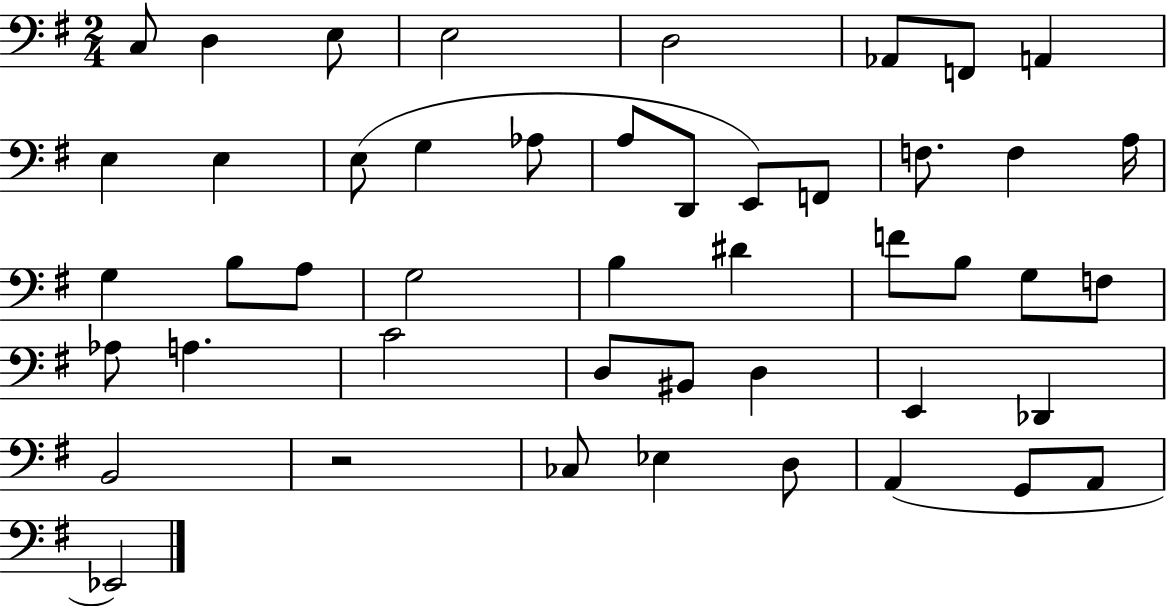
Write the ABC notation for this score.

X:1
T:
M:2/4
L:1/8
K:G clef=bass
C, D,2 E, | E,4 | D,4 | _A,, =F,, =A,,2 |
E,2 E,2 | (E, G,2 _A, | A, D,, E,,) =F,, | =F,3/2 =F,2 A,/2 |
G,2 B, A, | G,4 | B,2 ^D2 | =F B, G, =F, |
_A, =A,3 | C4 | D, ^B,, D,2 | E,,2 _D,,2 |
B,,4 | z4 | _C, _E,2 D, | (A,,2 G,, A,, |
_E,,4) |]